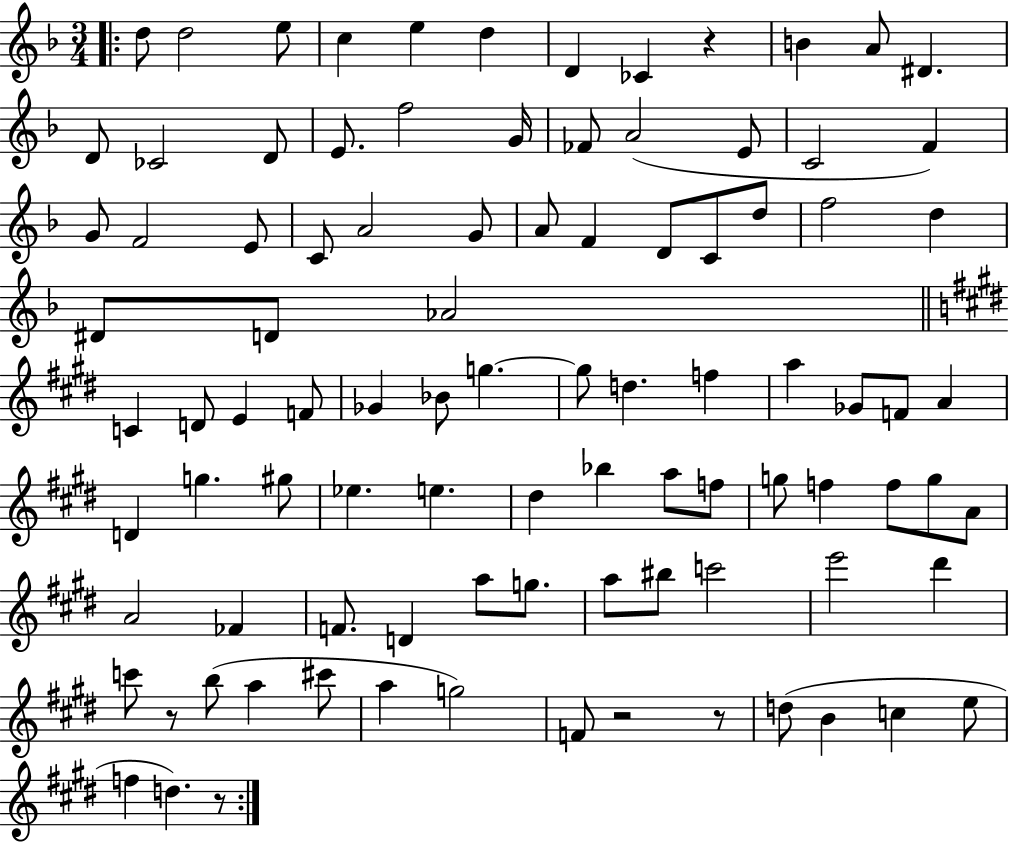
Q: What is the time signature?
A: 3/4